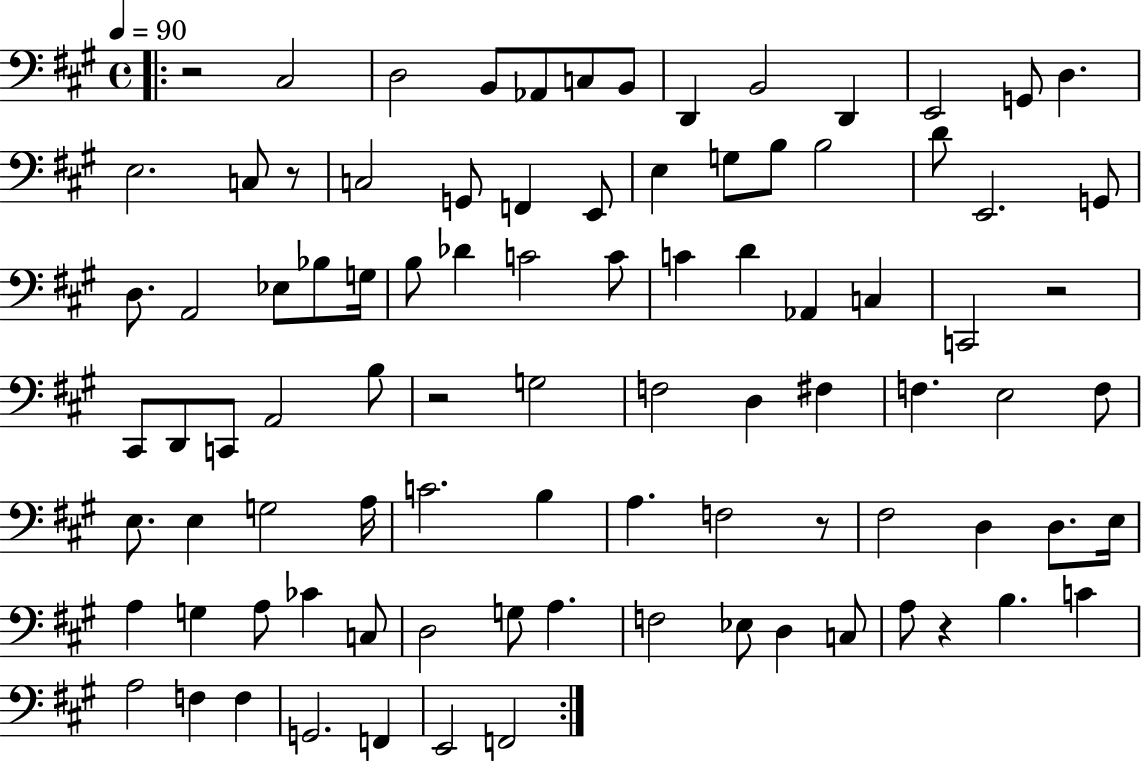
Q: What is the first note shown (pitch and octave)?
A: C#3